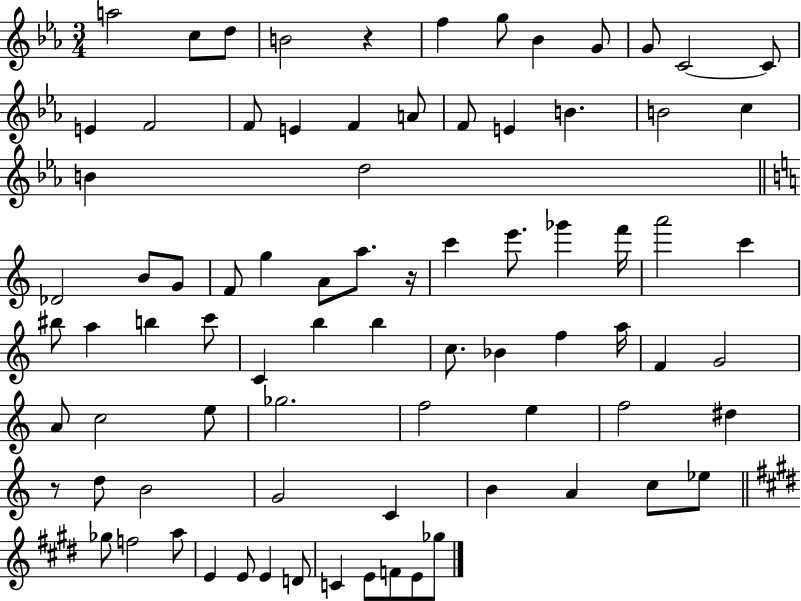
A5/h C5/e D5/e B4/h R/q F5/q G5/e Bb4/q G4/e G4/e C4/h C4/e E4/q F4/h F4/e E4/q F4/q A4/e F4/e E4/q B4/q. B4/h C5/q B4/q D5/h Db4/h B4/e G4/e F4/e G5/q A4/e A5/e. R/s C6/q E6/e. Gb6/q F6/s A6/h C6/q B#5/e A5/q B5/q C6/e C4/q B5/q B5/q C5/e. Bb4/q F5/q A5/s F4/q G4/h A4/e C5/h E5/e Gb5/h. F5/h E5/q F5/h D#5/q R/e D5/e B4/h G4/h C4/q B4/q A4/q C5/e Eb5/e Gb5/e F5/h A5/e E4/q E4/e E4/q D4/e C4/q E4/e F4/e E4/e Gb5/e